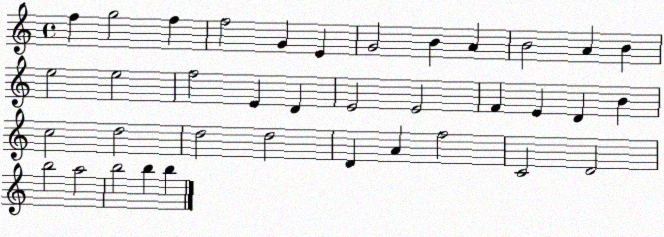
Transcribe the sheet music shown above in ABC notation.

X:1
T:
M:C
L:1/8
K:C
f2 g4 f2 | f4 G2 E2 | G4 B2 A2 | B4 A2 B2 |
e4 e4 | f4 E2 D2 | E4 E4 | F2 E2 D2 B2 |
c4 d4 | d4 d4 | D2 A2 f4 | C4 D4 |
b4 a4 | b4 b2 b2 |]